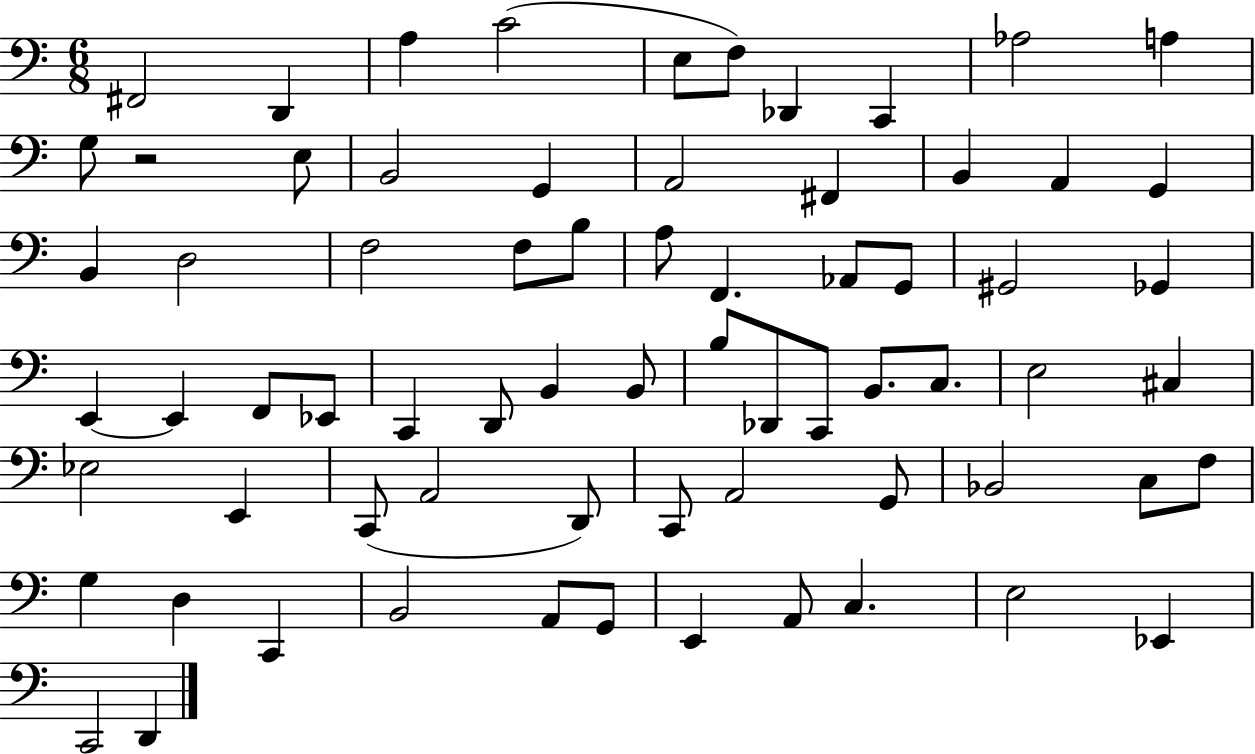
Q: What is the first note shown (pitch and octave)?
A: F#2